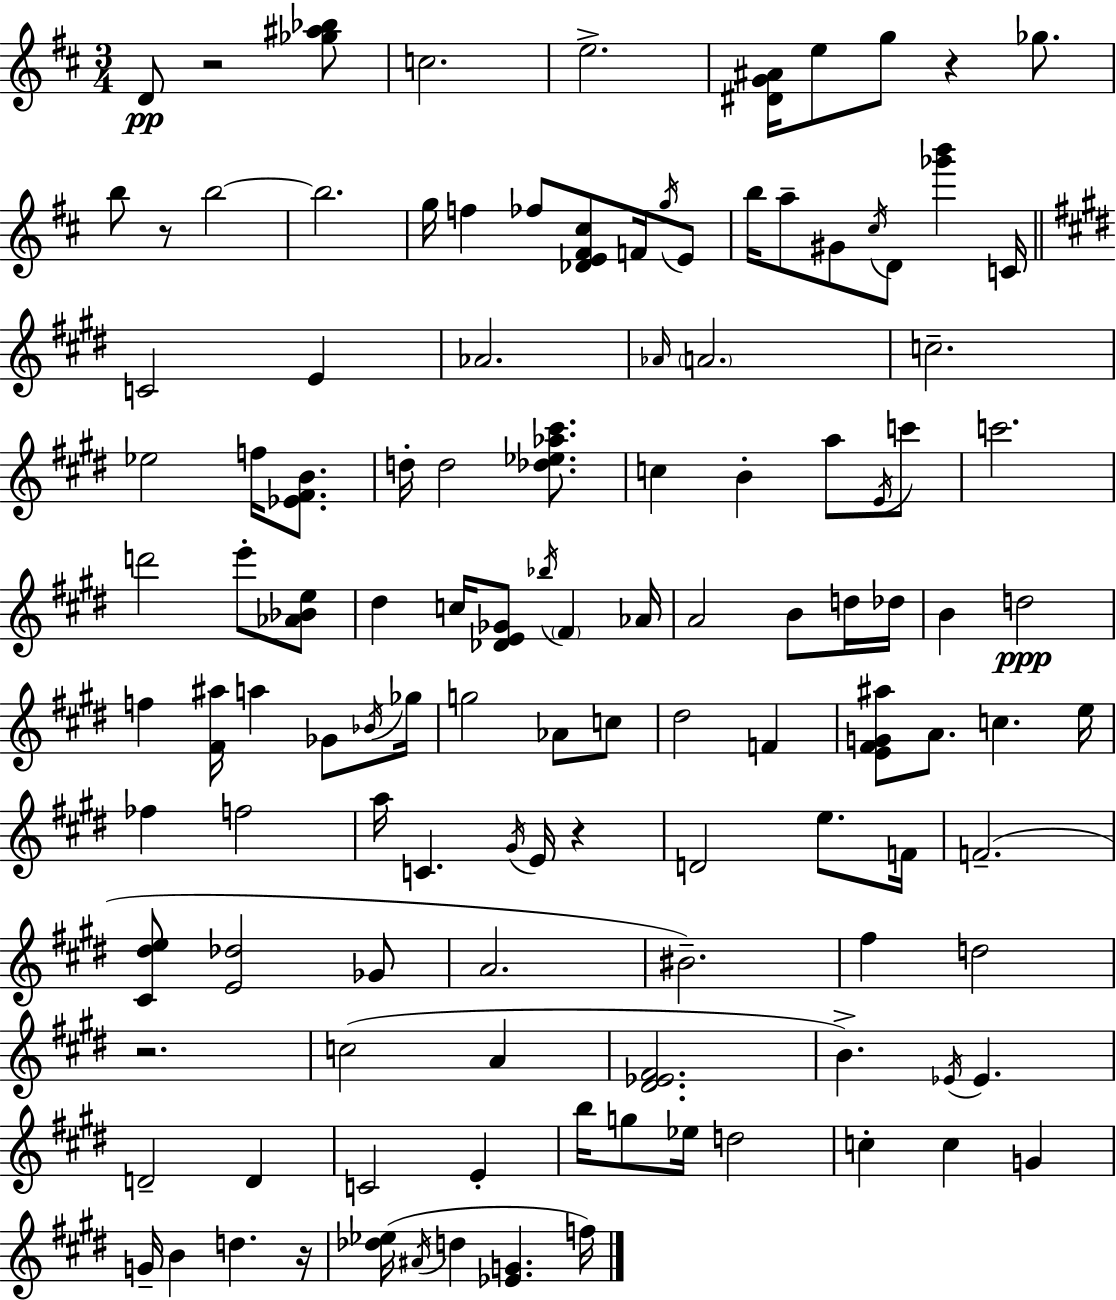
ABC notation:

X:1
T:
M:3/4
L:1/8
K:D
!pp!D z4 [_g^a_b] | =c6 | !accent!e6 | [^DG^A]/2 e g z2 _g3/2 |
b z b4- | b6 | g/2 =f2 _f [_DE^Fc] =F/2 {/g/2} E | b/2 !tenuto!a ^G {/c/2} D [_g'b']2 =C/2 ||
K:E
=C4 E2 | _A6 | {_A/2} =A6 | !tenuto!=c6 |
_e4 =f/2 [_E^FB]3/2 | .=d/2 =d4 [_d_e_ac']3/2 | =c2 .B2 a {/E/2} =c' | =c'6 |
=d'4 .e' [_A_Be] | d2 =c/2 [_DE_G] {/_b/2} F2 _A/2 | A4 B =d/2 _d/2 | B2 !ppp!=d4 |
=f2 [^F^a]/2 =a2 _G {/_B/2} _g/2 | =g4 _A =c | d4 =F2 | [EF=G^a] =A3/2 =c3 e/2 |
_f2 =f4 | a/2 =C3 {/G/2} E/2 z2 | =D4 e3/2 =F/2 | (!tenuto!=F6 |
[Cde] [E_d]4 _G | A6 | !tenuto!^B6) | f2 =d4 |
z6 | (=c4 A2 | [D_EF]6 | !accent!B3) {/_E/2} _E3 |
!tenuto!=D4 =D2 | =C4 .E2 | b/2 =g _e/2 =d4 | .=c2 =c2 =G2 |
!tenuto!=G/2 B2 =d3 z/2 | ([_d_e]/2 {/^A/2} =d2 [_E=G]3 =f/2) |]